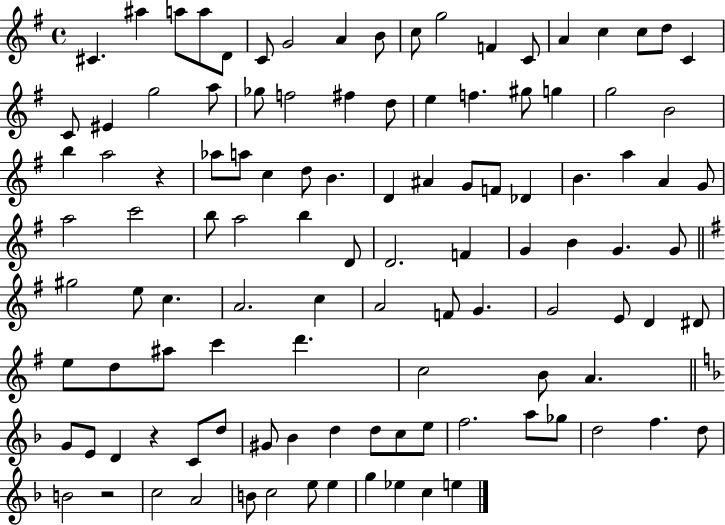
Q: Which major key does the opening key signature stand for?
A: G major